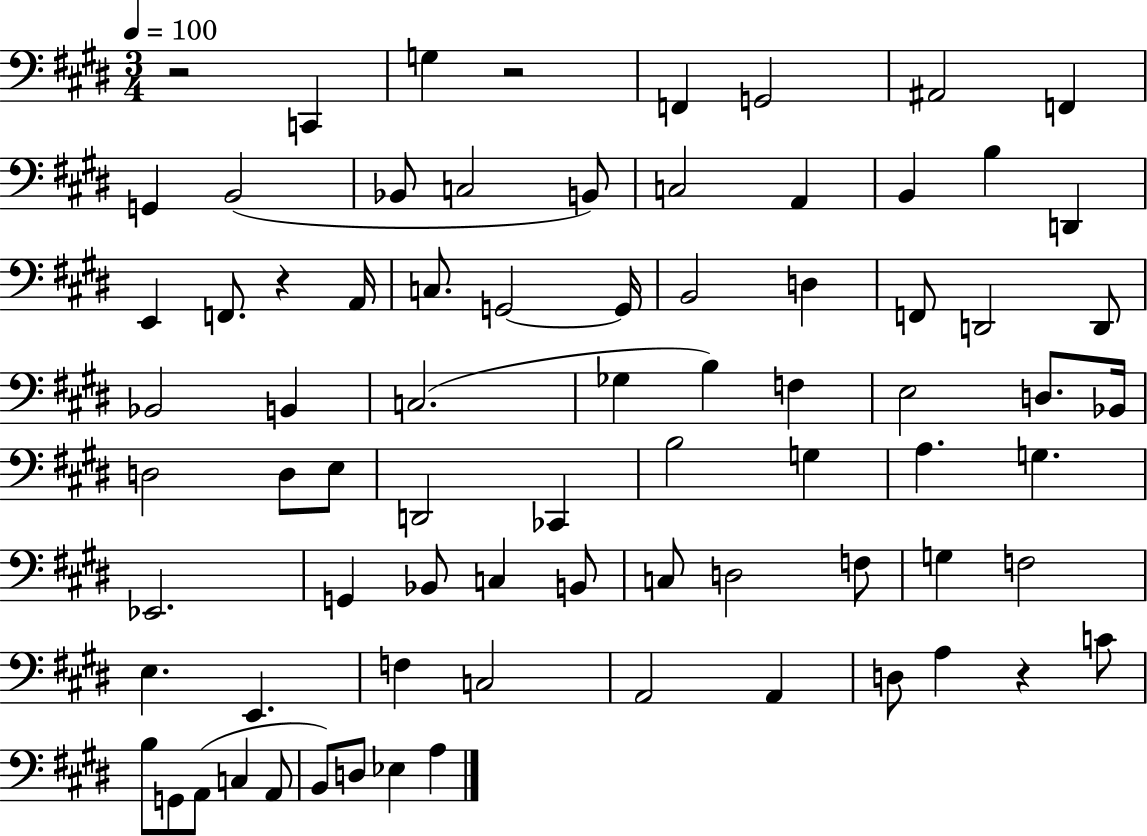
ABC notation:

X:1
T:
M:3/4
L:1/8
Q:1/4=100
K:E clef=bass
z4 =C,,2 | =G,2 z4 | =F,,2 =G,,4 | ^A,,4 =F,,2 |
=G,,2 (B,,4 | _B,, =C,4 =B,,) | =C,4 A,,2 | B,,2 B,2 =D,,2 |
E,,2 =F,,3/2 z2 A,,/2 | =C,3/2 =G,,4- =G,,/2 | B,,4 =D,2 | =F,, =D,,4 =D,, |
_B,,4 =B,,2 | (=C,6 | _G,2 B,2) =F,2 | E,4 =D,3/2 _B,,/2 |
=D,4 =D, E, | =D,,4 _C,,2 | B,4 =G,2 | A,3 =G,3 |
_E,,6 | =G,,2 _B,, =C,2 =B,, | =C, =D,4 =F, | =G,2 =F,4 |
E,3 E,,3 | =F,2 =C,4 | A,,4 A,,2 | =D, A,2 z2 =C |
B, =G,, (A,, =C,2 A,, | B,,) =D, _E,2 A,2 |]